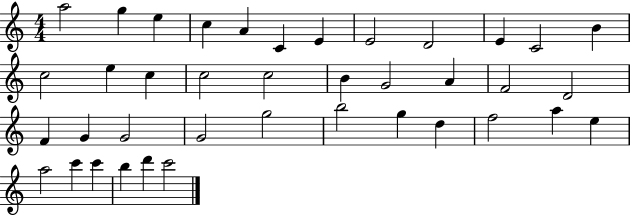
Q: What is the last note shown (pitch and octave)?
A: C6